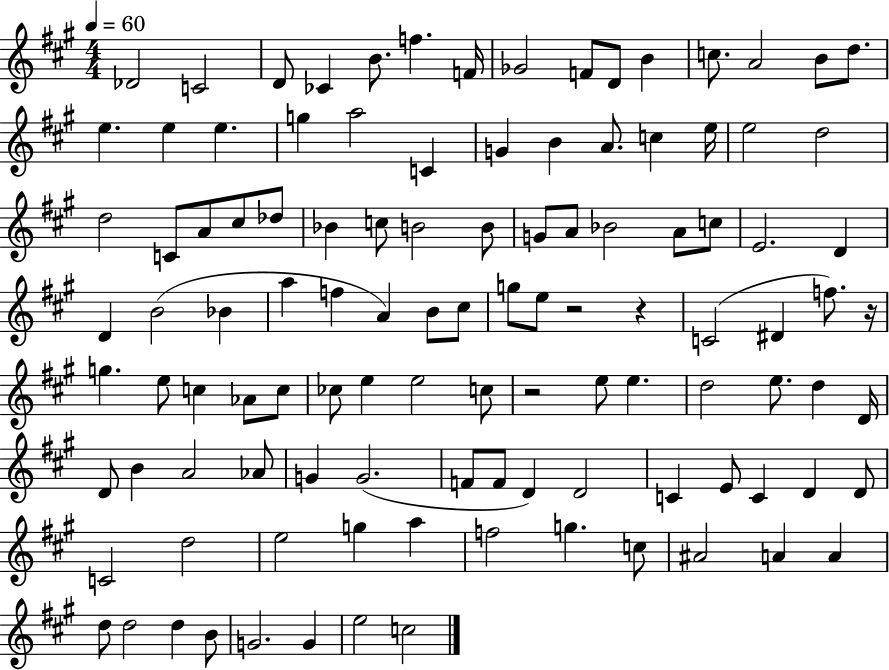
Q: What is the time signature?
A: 4/4